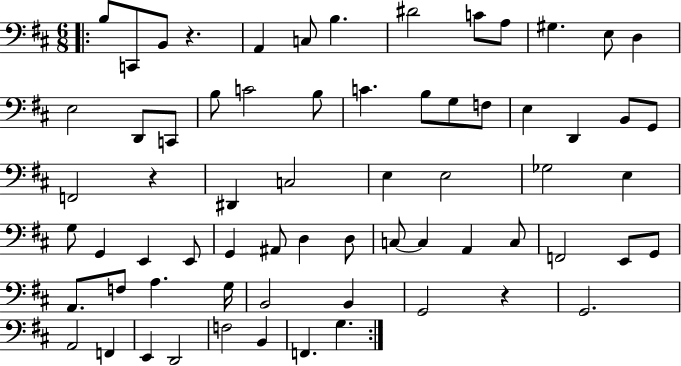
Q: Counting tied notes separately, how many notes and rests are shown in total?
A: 67